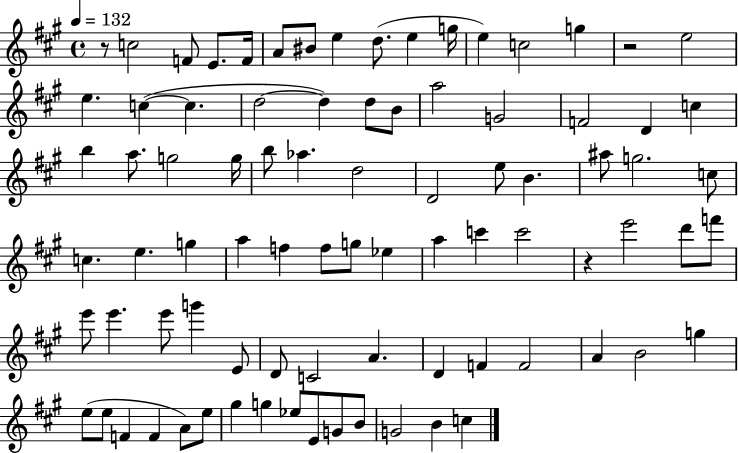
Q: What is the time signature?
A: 4/4